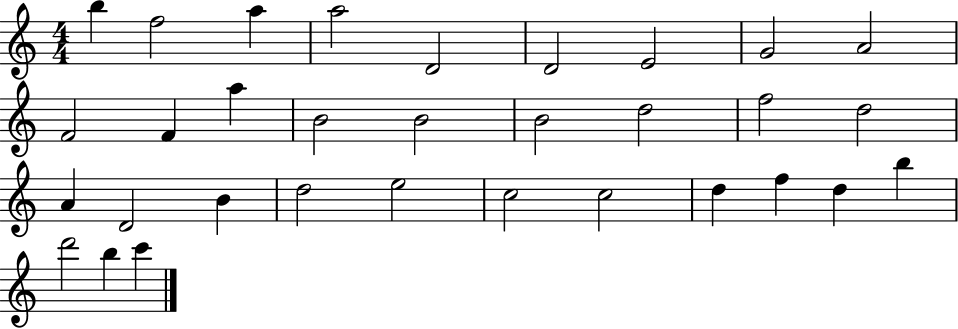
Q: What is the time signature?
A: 4/4